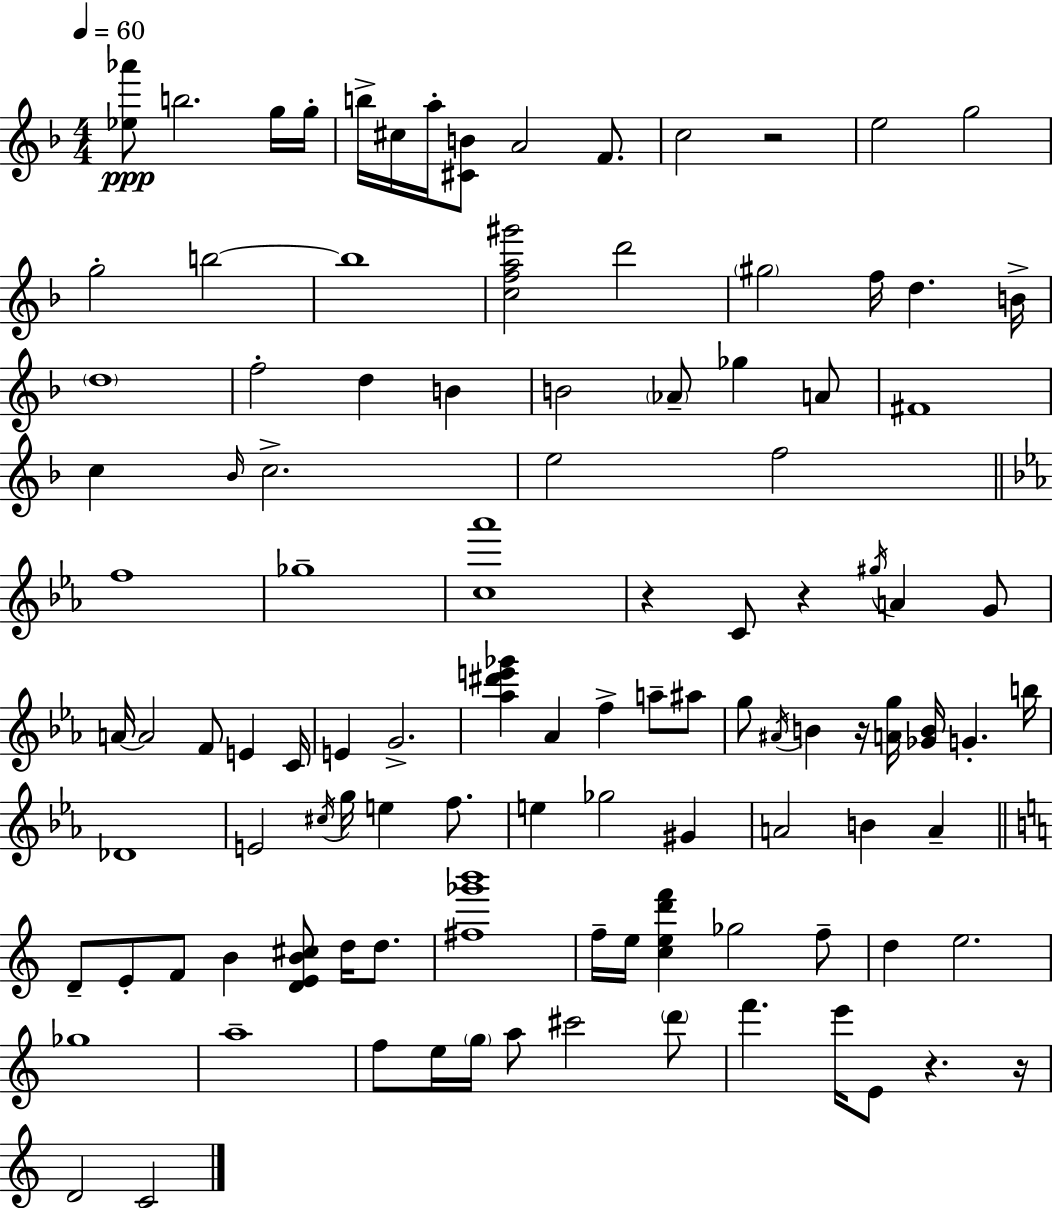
[Eb5,Ab6]/e B5/h. G5/s G5/s B5/s C#5/s A5/s [C#4,B4]/e A4/h F4/e. C5/h R/h E5/h G5/h G5/h B5/h B5/w [C5,F5,A5,G#6]/h D6/h G#5/h F5/s D5/q. B4/s D5/w F5/h D5/q B4/q B4/h Ab4/e Gb5/q A4/e F#4/w C5/q {Bb4/s} C5/h. E5/h F5/h F5/w Gb5/w [C5,Ab6]/w R/q C4/e R/q {G#5/s} A4/q G4/e A4/s A4/h F4/e E4/q C4/s E4/q G4/h. [Ab5,D#6,E6,Gb6]/q Ab4/q F5/q A5/e A#5/e G5/e {A#4/s} B4/q R/s [A4,G5]/s [Gb4,B4]/s G4/q. B5/s Db4/w E4/h {C#5/s} G5/s E5/q F5/e. E5/q Gb5/h G#4/q A4/h B4/q A4/q D4/e E4/e F4/e B4/q [D4,E4,B4,C#5]/e D5/s D5/e. [F#5,Gb6,B6]/w F5/s E5/s [C5,E5,D6,F6]/q Gb5/h F5/e D5/q E5/h. Gb5/w A5/w F5/e E5/s G5/s A5/e C#6/h D6/e F6/q. E6/s E4/e R/q. R/s D4/h C4/h